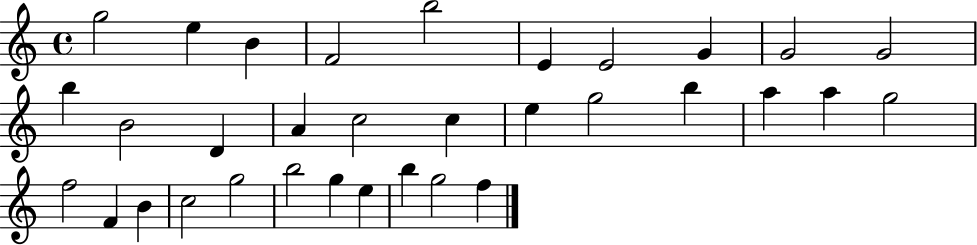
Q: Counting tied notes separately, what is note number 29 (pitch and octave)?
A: G5